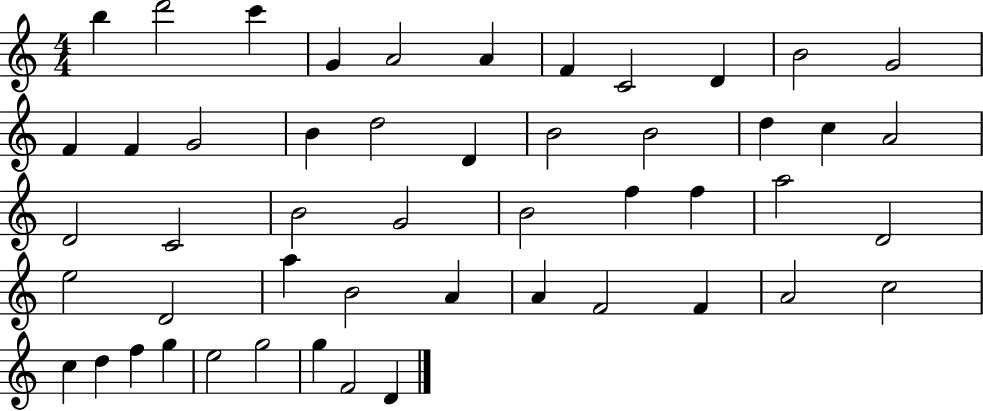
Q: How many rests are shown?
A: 0